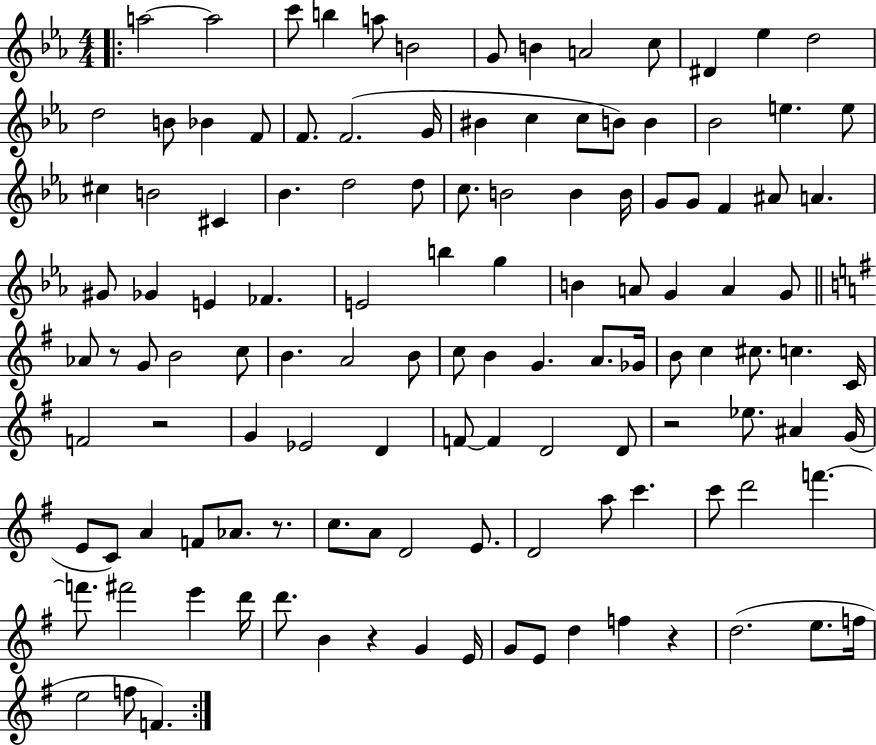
{
  \clef treble
  \numericTimeSignature
  \time 4/4
  \key ees \major
  \repeat volta 2 { \bar ".|:" a''2~ a''2 | c'''8 b''4 a''8 b'2 | g'8 b'4 a'2 c''8 | dis'4 ees''4 d''2 | \break d''2 b'8 bes'4 f'8 | f'8. f'2.( g'16 | bis'4 c''4 c''8 b'8) b'4 | bes'2 e''4. e''8 | \break cis''4 b'2 cis'4 | bes'4. d''2 d''8 | c''8. b'2 b'4 b'16 | g'8 g'8 f'4 ais'8 a'4. | \break gis'8 ges'4 e'4 fes'4. | e'2 b''4 g''4 | b'4 a'8 g'4 a'4 g'8 | \bar "||" \break \key g \major aes'8 r8 g'8 b'2 c''8 | b'4. a'2 b'8 | c''8 b'4 g'4. a'8. ges'16 | b'8 c''4 cis''8. c''4. c'16 | \break f'2 r2 | g'4 ees'2 d'4 | f'8~ f'4 d'2 d'8 | r2 ees''8. ais'4 g'16( | \break e'8 c'8) a'4 f'8 aes'8. r8. | c''8. a'8 d'2 e'8. | d'2 a''8 c'''4. | c'''8 d'''2 f'''4.~ | \break f'''8. fis'''2 e'''4 d'''16 | d'''8. b'4 r4 g'4 e'16 | g'8 e'8 d''4 f''4 r4 | d''2.( e''8. f''16 | \break e''2 f''8 f'4.) | }
}